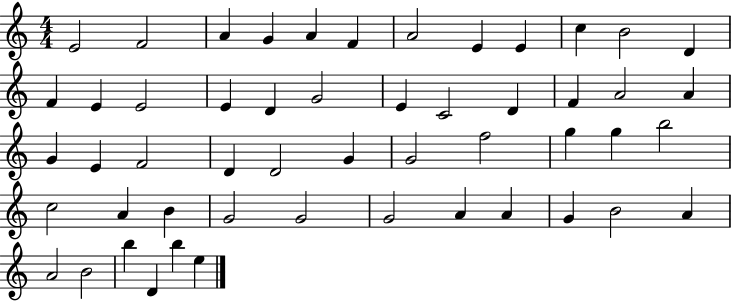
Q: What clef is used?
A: treble